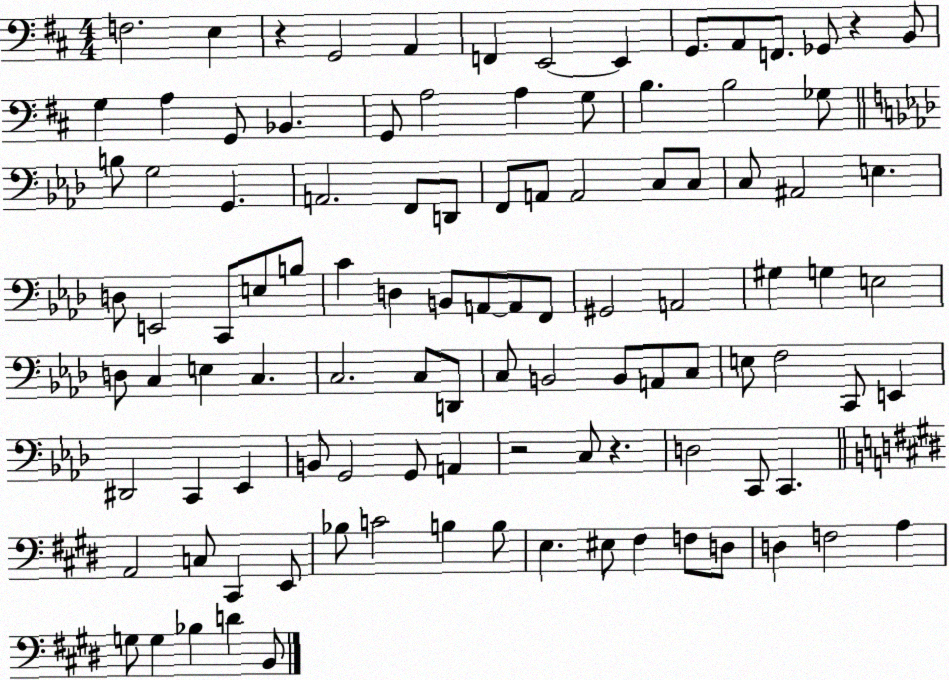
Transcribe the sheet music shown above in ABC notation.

X:1
T:
M:4/4
L:1/8
K:D clef=bass
=F,6 E,2 | z2 G,,4 A,,2 | =F,,2 E,,4- E,,2 | G,,3/2 A,, =F,,3/2 _G,, z2 B,, |
G,2 A,2 G,, _B,,3 | G,, A,4 A,2 G, | B,3 B,4 _G, ||
K:Ab clef=bass
=B, G,4 G,,3 | =A,,6 F,, =D,, | F,, =A,, =A,,4 C, C, | C, ^A,,4 =E,3 |
=D, =E,,4 C,, =E, =B, | C2 =D,2 =B,, =A,,- =A,, F,, | ^G,,4 =A,,4 | ^G,2 =G,2 =E,4 |
=D, C,2 =E,2 C,3 | C,6 C, =D,, | C, =B,,4 =B,, =A,, C, | =E, F,4 C,, =E,,2 |
^D,,4 C,,2 E,,2 | =B,, G,,4 G,, =A,,2 | z4 C, z3 | =D,4 C,, C,,3 ||
K:E clef=bass
A,,4 =C, ^C,,2 E,, | _B, =C4 =B,2 =B, | E,3 ^E, F,2 =F, =D, | =D,2 =F,4 A,2 |
=G, =G,2 _B,2 =D2 =B,, |]